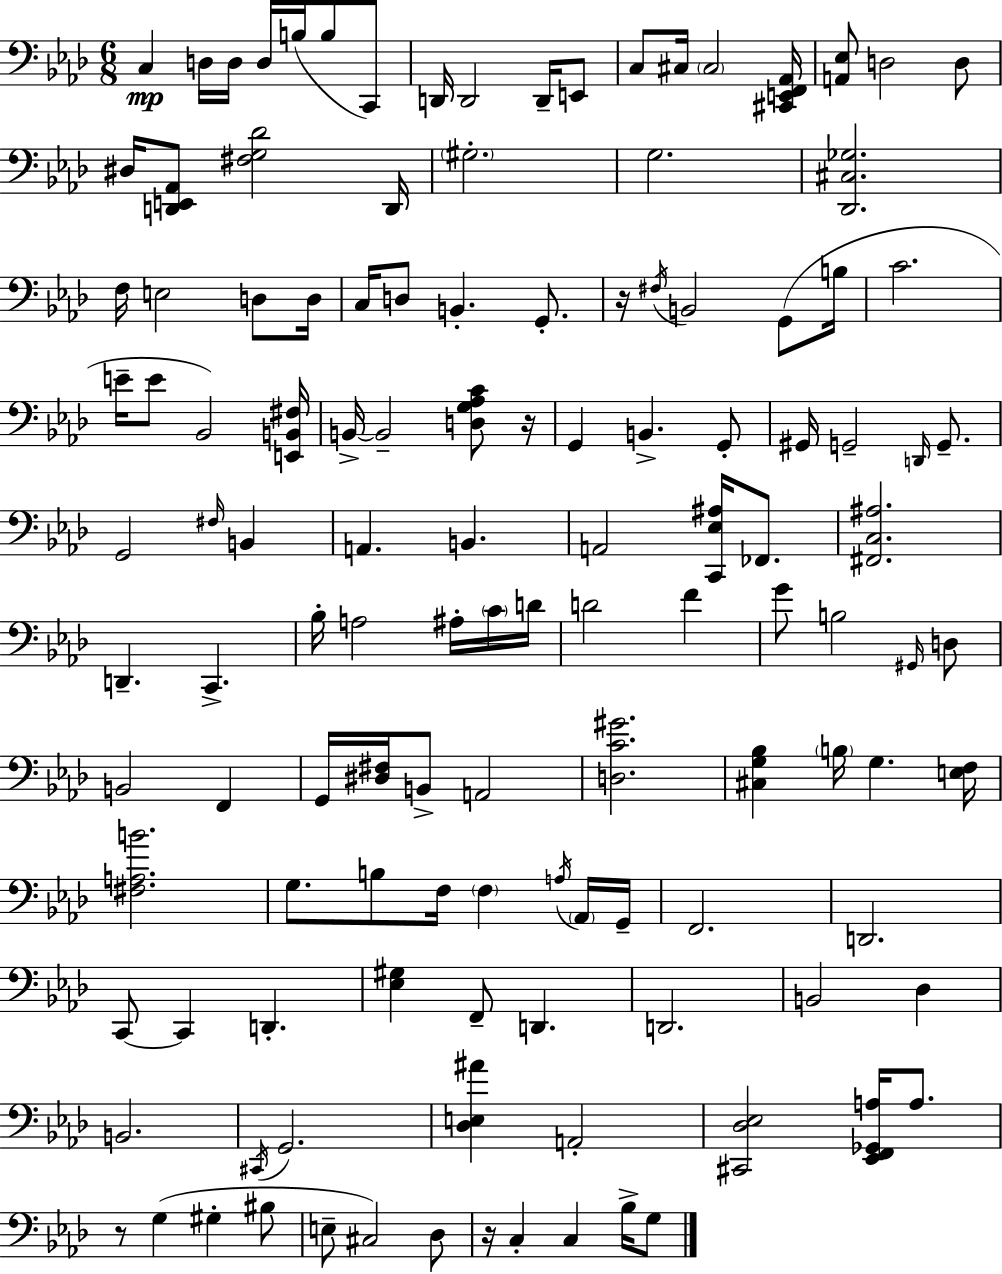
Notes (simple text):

C3/q D3/s D3/s D3/s B3/s B3/e C2/e D2/s D2/h D2/s E2/e C3/e C#3/s C#3/h [C#2,E2,F2,Ab2]/s [A2,Eb3]/e D3/h D3/e D#3/s [D2,E2,Ab2]/e [F#3,G3,Db4]/h D2/s G#3/h. G3/h. [Db2,C#3,Gb3]/h. F3/s E3/h D3/e D3/s C3/s D3/e B2/q. G2/e. R/s {F#3/s} B2/h G2/e B3/s C4/h. E4/s E4/e Bb2/h [E2,B2,F#3]/s B2/s B2/h [D3,G3,Ab3,C4]/e R/s G2/q B2/q. G2/e G#2/s G2/h {D2/s} G2/e. G2/h {F#3/s} B2/q A2/q. B2/q. A2/h [C2,Eb3,A#3]/s Fb2/e. [F#2,C3,A#3]/h. D2/q. C2/q. Bb3/s A3/h A#3/s C4/s D4/s D4/h F4/q G4/e B3/h {G#2/s} D3/e B2/h F2/q G2/s [D#3,F#3]/s B2/e A2/h [D3,C4,G#4]/h. [C#3,G3,Bb3]/q B3/s G3/q. [E3,F3]/s [F#3,A3,B4]/h. G3/e. B3/e F3/s F3/q {A3/s} Ab2/s G2/s F2/h. D2/h. C2/e C2/q D2/q. [Eb3,G#3]/q F2/e D2/q. D2/h. B2/h Db3/q B2/h. {C#2/s} G2/h. [Db3,E3,A#4]/q A2/h [C#2,Db3,Eb3]/h [Eb2,F2,Gb2,A3]/s A3/e. R/e G3/q G#3/q B#3/e E3/e C#3/h Db3/e R/s C3/q C3/q Bb3/s G3/e